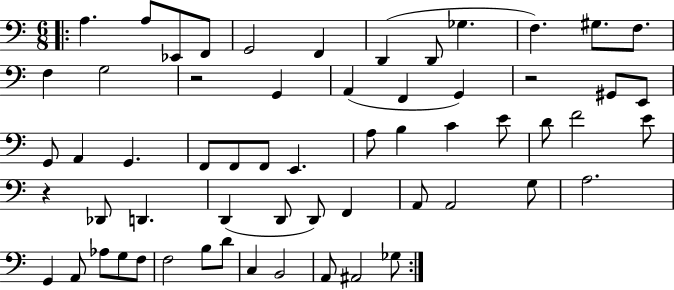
A3/q. A3/e Eb2/e F2/e G2/h F2/q D2/q D2/e Gb3/q. F3/q. G#3/e. F3/e. F3/q G3/h R/h G2/q A2/q F2/q G2/q R/h G#2/e E2/e G2/e A2/q G2/q. F2/e F2/e F2/e E2/q. A3/e B3/q C4/q E4/e D4/e F4/h E4/e R/q Db2/e D2/q. D2/q D2/e D2/e F2/q A2/e A2/h G3/e A3/h. G2/q A2/e Ab3/e G3/e F3/e F3/h B3/e D4/e C3/q B2/h A2/e A#2/h Gb3/e